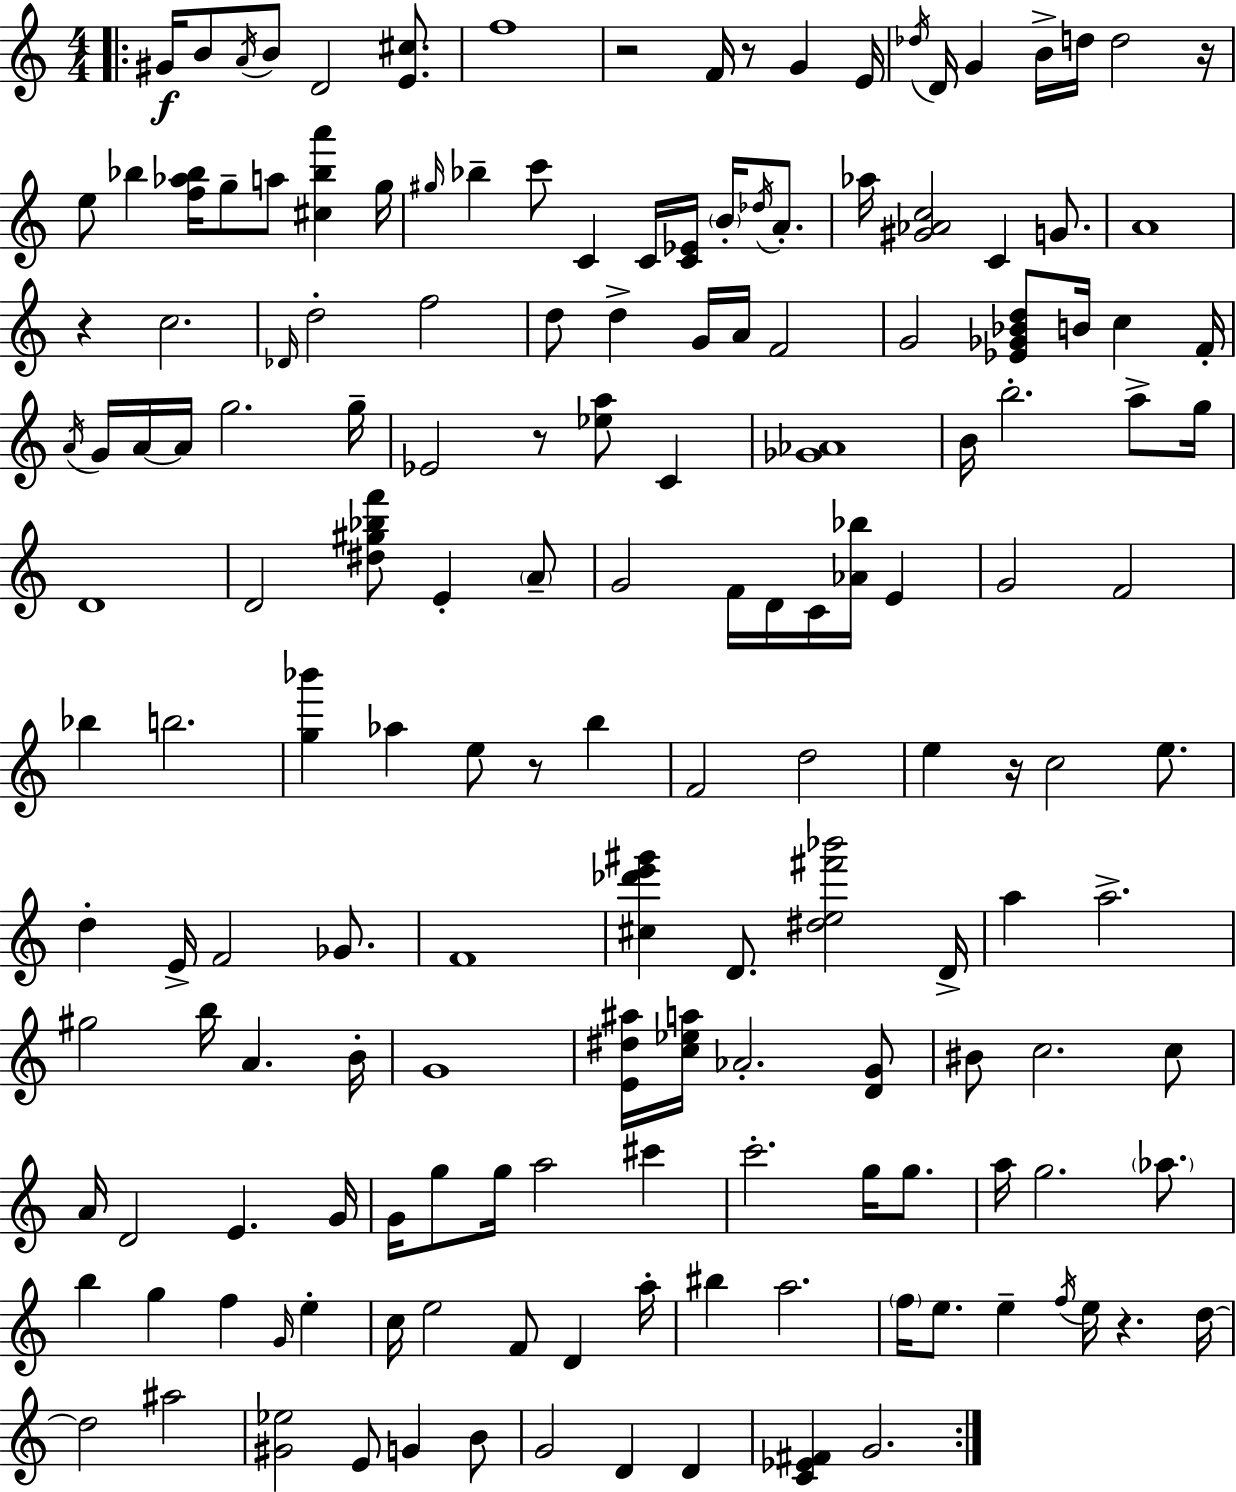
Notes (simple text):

G#4/s B4/e {A4/s} B4/e D4/h [E4,C#5]/e. F5/w R/h F4/s R/e G4/q E4/s {Db5/s} D4/s G4/q B4/s D5/s D5/h R/s E5/e Bb5/q [F5,Ab5,Bb5]/s G5/e A5/e [C#5,Bb5,A6]/q G5/s {G#5/s} Bb5/q C6/e C4/q C4/s [C4,Eb4]/s B4/s {Db5/s} A4/e. Ab5/s [G#4,Ab4,C5]/h C4/q G4/e. A4/w R/q C5/h. {Db4/s} D5/h F5/h D5/e D5/q G4/s A4/s F4/h G4/h [Eb4,Gb4,Bb4,D5]/e B4/s C5/q F4/s {A4/s} G4/s A4/s A4/s G5/h. G5/s Eb4/h R/e [Eb5,A5]/e C4/q [Gb4,Ab4]/w B4/s B5/h. A5/e G5/s D4/w D4/h [D#5,G#5,Bb5,F6]/e E4/q A4/e G4/h F4/s D4/s C4/s [Ab4,Bb5]/s E4/q G4/h F4/h Bb5/q B5/h. [G5,Bb6]/q Ab5/q E5/e R/e B5/q F4/h D5/h E5/q R/s C5/h E5/e. D5/q E4/s F4/h Gb4/e. F4/w [C#5,Db6,E6,G#6]/q D4/e. [D#5,E5,F#6,Bb6]/h D4/s A5/q A5/h. G#5/h B5/s A4/q. B4/s G4/w [E4,D#5,A#5]/s [C5,Eb5,A5]/s Ab4/h. [D4,G4]/e B#4/e C5/h. C5/e A4/s D4/h E4/q. G4/s G4/s G5/e G5/s A5/h C#6/q C6/h. G5/s G5/e. A5/s G5/h. Ab5/e. B5/q G5/q F5/q {G4/s} E5/q C5/s E5/h F4/e D4/q A5/s B#5/q A5/h. F5/s E5/e. E5/q {F5/s} E5/s R/q. D5/s D5/h A#5/h [G#4,Eb5]/h E4/e G4/q B4/e G4/h D4/q D4/q [C4,Eb4,F#4]/q G4/h.